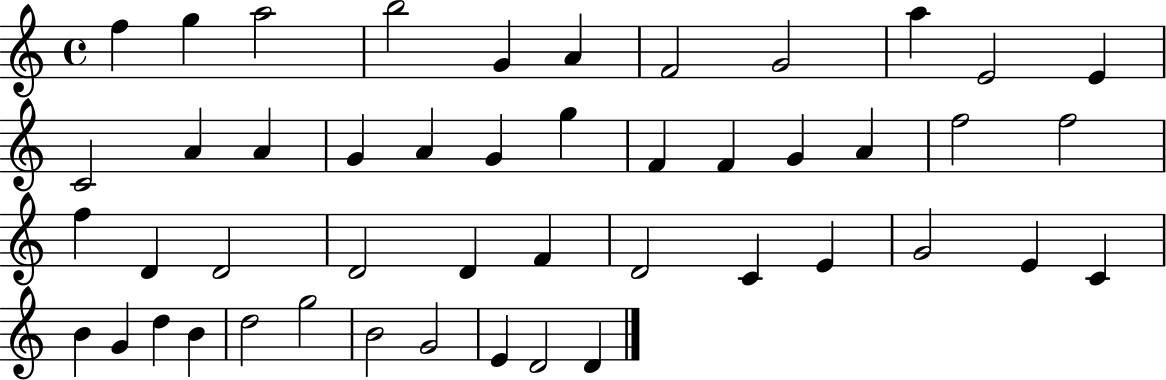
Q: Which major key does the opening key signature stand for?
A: C major